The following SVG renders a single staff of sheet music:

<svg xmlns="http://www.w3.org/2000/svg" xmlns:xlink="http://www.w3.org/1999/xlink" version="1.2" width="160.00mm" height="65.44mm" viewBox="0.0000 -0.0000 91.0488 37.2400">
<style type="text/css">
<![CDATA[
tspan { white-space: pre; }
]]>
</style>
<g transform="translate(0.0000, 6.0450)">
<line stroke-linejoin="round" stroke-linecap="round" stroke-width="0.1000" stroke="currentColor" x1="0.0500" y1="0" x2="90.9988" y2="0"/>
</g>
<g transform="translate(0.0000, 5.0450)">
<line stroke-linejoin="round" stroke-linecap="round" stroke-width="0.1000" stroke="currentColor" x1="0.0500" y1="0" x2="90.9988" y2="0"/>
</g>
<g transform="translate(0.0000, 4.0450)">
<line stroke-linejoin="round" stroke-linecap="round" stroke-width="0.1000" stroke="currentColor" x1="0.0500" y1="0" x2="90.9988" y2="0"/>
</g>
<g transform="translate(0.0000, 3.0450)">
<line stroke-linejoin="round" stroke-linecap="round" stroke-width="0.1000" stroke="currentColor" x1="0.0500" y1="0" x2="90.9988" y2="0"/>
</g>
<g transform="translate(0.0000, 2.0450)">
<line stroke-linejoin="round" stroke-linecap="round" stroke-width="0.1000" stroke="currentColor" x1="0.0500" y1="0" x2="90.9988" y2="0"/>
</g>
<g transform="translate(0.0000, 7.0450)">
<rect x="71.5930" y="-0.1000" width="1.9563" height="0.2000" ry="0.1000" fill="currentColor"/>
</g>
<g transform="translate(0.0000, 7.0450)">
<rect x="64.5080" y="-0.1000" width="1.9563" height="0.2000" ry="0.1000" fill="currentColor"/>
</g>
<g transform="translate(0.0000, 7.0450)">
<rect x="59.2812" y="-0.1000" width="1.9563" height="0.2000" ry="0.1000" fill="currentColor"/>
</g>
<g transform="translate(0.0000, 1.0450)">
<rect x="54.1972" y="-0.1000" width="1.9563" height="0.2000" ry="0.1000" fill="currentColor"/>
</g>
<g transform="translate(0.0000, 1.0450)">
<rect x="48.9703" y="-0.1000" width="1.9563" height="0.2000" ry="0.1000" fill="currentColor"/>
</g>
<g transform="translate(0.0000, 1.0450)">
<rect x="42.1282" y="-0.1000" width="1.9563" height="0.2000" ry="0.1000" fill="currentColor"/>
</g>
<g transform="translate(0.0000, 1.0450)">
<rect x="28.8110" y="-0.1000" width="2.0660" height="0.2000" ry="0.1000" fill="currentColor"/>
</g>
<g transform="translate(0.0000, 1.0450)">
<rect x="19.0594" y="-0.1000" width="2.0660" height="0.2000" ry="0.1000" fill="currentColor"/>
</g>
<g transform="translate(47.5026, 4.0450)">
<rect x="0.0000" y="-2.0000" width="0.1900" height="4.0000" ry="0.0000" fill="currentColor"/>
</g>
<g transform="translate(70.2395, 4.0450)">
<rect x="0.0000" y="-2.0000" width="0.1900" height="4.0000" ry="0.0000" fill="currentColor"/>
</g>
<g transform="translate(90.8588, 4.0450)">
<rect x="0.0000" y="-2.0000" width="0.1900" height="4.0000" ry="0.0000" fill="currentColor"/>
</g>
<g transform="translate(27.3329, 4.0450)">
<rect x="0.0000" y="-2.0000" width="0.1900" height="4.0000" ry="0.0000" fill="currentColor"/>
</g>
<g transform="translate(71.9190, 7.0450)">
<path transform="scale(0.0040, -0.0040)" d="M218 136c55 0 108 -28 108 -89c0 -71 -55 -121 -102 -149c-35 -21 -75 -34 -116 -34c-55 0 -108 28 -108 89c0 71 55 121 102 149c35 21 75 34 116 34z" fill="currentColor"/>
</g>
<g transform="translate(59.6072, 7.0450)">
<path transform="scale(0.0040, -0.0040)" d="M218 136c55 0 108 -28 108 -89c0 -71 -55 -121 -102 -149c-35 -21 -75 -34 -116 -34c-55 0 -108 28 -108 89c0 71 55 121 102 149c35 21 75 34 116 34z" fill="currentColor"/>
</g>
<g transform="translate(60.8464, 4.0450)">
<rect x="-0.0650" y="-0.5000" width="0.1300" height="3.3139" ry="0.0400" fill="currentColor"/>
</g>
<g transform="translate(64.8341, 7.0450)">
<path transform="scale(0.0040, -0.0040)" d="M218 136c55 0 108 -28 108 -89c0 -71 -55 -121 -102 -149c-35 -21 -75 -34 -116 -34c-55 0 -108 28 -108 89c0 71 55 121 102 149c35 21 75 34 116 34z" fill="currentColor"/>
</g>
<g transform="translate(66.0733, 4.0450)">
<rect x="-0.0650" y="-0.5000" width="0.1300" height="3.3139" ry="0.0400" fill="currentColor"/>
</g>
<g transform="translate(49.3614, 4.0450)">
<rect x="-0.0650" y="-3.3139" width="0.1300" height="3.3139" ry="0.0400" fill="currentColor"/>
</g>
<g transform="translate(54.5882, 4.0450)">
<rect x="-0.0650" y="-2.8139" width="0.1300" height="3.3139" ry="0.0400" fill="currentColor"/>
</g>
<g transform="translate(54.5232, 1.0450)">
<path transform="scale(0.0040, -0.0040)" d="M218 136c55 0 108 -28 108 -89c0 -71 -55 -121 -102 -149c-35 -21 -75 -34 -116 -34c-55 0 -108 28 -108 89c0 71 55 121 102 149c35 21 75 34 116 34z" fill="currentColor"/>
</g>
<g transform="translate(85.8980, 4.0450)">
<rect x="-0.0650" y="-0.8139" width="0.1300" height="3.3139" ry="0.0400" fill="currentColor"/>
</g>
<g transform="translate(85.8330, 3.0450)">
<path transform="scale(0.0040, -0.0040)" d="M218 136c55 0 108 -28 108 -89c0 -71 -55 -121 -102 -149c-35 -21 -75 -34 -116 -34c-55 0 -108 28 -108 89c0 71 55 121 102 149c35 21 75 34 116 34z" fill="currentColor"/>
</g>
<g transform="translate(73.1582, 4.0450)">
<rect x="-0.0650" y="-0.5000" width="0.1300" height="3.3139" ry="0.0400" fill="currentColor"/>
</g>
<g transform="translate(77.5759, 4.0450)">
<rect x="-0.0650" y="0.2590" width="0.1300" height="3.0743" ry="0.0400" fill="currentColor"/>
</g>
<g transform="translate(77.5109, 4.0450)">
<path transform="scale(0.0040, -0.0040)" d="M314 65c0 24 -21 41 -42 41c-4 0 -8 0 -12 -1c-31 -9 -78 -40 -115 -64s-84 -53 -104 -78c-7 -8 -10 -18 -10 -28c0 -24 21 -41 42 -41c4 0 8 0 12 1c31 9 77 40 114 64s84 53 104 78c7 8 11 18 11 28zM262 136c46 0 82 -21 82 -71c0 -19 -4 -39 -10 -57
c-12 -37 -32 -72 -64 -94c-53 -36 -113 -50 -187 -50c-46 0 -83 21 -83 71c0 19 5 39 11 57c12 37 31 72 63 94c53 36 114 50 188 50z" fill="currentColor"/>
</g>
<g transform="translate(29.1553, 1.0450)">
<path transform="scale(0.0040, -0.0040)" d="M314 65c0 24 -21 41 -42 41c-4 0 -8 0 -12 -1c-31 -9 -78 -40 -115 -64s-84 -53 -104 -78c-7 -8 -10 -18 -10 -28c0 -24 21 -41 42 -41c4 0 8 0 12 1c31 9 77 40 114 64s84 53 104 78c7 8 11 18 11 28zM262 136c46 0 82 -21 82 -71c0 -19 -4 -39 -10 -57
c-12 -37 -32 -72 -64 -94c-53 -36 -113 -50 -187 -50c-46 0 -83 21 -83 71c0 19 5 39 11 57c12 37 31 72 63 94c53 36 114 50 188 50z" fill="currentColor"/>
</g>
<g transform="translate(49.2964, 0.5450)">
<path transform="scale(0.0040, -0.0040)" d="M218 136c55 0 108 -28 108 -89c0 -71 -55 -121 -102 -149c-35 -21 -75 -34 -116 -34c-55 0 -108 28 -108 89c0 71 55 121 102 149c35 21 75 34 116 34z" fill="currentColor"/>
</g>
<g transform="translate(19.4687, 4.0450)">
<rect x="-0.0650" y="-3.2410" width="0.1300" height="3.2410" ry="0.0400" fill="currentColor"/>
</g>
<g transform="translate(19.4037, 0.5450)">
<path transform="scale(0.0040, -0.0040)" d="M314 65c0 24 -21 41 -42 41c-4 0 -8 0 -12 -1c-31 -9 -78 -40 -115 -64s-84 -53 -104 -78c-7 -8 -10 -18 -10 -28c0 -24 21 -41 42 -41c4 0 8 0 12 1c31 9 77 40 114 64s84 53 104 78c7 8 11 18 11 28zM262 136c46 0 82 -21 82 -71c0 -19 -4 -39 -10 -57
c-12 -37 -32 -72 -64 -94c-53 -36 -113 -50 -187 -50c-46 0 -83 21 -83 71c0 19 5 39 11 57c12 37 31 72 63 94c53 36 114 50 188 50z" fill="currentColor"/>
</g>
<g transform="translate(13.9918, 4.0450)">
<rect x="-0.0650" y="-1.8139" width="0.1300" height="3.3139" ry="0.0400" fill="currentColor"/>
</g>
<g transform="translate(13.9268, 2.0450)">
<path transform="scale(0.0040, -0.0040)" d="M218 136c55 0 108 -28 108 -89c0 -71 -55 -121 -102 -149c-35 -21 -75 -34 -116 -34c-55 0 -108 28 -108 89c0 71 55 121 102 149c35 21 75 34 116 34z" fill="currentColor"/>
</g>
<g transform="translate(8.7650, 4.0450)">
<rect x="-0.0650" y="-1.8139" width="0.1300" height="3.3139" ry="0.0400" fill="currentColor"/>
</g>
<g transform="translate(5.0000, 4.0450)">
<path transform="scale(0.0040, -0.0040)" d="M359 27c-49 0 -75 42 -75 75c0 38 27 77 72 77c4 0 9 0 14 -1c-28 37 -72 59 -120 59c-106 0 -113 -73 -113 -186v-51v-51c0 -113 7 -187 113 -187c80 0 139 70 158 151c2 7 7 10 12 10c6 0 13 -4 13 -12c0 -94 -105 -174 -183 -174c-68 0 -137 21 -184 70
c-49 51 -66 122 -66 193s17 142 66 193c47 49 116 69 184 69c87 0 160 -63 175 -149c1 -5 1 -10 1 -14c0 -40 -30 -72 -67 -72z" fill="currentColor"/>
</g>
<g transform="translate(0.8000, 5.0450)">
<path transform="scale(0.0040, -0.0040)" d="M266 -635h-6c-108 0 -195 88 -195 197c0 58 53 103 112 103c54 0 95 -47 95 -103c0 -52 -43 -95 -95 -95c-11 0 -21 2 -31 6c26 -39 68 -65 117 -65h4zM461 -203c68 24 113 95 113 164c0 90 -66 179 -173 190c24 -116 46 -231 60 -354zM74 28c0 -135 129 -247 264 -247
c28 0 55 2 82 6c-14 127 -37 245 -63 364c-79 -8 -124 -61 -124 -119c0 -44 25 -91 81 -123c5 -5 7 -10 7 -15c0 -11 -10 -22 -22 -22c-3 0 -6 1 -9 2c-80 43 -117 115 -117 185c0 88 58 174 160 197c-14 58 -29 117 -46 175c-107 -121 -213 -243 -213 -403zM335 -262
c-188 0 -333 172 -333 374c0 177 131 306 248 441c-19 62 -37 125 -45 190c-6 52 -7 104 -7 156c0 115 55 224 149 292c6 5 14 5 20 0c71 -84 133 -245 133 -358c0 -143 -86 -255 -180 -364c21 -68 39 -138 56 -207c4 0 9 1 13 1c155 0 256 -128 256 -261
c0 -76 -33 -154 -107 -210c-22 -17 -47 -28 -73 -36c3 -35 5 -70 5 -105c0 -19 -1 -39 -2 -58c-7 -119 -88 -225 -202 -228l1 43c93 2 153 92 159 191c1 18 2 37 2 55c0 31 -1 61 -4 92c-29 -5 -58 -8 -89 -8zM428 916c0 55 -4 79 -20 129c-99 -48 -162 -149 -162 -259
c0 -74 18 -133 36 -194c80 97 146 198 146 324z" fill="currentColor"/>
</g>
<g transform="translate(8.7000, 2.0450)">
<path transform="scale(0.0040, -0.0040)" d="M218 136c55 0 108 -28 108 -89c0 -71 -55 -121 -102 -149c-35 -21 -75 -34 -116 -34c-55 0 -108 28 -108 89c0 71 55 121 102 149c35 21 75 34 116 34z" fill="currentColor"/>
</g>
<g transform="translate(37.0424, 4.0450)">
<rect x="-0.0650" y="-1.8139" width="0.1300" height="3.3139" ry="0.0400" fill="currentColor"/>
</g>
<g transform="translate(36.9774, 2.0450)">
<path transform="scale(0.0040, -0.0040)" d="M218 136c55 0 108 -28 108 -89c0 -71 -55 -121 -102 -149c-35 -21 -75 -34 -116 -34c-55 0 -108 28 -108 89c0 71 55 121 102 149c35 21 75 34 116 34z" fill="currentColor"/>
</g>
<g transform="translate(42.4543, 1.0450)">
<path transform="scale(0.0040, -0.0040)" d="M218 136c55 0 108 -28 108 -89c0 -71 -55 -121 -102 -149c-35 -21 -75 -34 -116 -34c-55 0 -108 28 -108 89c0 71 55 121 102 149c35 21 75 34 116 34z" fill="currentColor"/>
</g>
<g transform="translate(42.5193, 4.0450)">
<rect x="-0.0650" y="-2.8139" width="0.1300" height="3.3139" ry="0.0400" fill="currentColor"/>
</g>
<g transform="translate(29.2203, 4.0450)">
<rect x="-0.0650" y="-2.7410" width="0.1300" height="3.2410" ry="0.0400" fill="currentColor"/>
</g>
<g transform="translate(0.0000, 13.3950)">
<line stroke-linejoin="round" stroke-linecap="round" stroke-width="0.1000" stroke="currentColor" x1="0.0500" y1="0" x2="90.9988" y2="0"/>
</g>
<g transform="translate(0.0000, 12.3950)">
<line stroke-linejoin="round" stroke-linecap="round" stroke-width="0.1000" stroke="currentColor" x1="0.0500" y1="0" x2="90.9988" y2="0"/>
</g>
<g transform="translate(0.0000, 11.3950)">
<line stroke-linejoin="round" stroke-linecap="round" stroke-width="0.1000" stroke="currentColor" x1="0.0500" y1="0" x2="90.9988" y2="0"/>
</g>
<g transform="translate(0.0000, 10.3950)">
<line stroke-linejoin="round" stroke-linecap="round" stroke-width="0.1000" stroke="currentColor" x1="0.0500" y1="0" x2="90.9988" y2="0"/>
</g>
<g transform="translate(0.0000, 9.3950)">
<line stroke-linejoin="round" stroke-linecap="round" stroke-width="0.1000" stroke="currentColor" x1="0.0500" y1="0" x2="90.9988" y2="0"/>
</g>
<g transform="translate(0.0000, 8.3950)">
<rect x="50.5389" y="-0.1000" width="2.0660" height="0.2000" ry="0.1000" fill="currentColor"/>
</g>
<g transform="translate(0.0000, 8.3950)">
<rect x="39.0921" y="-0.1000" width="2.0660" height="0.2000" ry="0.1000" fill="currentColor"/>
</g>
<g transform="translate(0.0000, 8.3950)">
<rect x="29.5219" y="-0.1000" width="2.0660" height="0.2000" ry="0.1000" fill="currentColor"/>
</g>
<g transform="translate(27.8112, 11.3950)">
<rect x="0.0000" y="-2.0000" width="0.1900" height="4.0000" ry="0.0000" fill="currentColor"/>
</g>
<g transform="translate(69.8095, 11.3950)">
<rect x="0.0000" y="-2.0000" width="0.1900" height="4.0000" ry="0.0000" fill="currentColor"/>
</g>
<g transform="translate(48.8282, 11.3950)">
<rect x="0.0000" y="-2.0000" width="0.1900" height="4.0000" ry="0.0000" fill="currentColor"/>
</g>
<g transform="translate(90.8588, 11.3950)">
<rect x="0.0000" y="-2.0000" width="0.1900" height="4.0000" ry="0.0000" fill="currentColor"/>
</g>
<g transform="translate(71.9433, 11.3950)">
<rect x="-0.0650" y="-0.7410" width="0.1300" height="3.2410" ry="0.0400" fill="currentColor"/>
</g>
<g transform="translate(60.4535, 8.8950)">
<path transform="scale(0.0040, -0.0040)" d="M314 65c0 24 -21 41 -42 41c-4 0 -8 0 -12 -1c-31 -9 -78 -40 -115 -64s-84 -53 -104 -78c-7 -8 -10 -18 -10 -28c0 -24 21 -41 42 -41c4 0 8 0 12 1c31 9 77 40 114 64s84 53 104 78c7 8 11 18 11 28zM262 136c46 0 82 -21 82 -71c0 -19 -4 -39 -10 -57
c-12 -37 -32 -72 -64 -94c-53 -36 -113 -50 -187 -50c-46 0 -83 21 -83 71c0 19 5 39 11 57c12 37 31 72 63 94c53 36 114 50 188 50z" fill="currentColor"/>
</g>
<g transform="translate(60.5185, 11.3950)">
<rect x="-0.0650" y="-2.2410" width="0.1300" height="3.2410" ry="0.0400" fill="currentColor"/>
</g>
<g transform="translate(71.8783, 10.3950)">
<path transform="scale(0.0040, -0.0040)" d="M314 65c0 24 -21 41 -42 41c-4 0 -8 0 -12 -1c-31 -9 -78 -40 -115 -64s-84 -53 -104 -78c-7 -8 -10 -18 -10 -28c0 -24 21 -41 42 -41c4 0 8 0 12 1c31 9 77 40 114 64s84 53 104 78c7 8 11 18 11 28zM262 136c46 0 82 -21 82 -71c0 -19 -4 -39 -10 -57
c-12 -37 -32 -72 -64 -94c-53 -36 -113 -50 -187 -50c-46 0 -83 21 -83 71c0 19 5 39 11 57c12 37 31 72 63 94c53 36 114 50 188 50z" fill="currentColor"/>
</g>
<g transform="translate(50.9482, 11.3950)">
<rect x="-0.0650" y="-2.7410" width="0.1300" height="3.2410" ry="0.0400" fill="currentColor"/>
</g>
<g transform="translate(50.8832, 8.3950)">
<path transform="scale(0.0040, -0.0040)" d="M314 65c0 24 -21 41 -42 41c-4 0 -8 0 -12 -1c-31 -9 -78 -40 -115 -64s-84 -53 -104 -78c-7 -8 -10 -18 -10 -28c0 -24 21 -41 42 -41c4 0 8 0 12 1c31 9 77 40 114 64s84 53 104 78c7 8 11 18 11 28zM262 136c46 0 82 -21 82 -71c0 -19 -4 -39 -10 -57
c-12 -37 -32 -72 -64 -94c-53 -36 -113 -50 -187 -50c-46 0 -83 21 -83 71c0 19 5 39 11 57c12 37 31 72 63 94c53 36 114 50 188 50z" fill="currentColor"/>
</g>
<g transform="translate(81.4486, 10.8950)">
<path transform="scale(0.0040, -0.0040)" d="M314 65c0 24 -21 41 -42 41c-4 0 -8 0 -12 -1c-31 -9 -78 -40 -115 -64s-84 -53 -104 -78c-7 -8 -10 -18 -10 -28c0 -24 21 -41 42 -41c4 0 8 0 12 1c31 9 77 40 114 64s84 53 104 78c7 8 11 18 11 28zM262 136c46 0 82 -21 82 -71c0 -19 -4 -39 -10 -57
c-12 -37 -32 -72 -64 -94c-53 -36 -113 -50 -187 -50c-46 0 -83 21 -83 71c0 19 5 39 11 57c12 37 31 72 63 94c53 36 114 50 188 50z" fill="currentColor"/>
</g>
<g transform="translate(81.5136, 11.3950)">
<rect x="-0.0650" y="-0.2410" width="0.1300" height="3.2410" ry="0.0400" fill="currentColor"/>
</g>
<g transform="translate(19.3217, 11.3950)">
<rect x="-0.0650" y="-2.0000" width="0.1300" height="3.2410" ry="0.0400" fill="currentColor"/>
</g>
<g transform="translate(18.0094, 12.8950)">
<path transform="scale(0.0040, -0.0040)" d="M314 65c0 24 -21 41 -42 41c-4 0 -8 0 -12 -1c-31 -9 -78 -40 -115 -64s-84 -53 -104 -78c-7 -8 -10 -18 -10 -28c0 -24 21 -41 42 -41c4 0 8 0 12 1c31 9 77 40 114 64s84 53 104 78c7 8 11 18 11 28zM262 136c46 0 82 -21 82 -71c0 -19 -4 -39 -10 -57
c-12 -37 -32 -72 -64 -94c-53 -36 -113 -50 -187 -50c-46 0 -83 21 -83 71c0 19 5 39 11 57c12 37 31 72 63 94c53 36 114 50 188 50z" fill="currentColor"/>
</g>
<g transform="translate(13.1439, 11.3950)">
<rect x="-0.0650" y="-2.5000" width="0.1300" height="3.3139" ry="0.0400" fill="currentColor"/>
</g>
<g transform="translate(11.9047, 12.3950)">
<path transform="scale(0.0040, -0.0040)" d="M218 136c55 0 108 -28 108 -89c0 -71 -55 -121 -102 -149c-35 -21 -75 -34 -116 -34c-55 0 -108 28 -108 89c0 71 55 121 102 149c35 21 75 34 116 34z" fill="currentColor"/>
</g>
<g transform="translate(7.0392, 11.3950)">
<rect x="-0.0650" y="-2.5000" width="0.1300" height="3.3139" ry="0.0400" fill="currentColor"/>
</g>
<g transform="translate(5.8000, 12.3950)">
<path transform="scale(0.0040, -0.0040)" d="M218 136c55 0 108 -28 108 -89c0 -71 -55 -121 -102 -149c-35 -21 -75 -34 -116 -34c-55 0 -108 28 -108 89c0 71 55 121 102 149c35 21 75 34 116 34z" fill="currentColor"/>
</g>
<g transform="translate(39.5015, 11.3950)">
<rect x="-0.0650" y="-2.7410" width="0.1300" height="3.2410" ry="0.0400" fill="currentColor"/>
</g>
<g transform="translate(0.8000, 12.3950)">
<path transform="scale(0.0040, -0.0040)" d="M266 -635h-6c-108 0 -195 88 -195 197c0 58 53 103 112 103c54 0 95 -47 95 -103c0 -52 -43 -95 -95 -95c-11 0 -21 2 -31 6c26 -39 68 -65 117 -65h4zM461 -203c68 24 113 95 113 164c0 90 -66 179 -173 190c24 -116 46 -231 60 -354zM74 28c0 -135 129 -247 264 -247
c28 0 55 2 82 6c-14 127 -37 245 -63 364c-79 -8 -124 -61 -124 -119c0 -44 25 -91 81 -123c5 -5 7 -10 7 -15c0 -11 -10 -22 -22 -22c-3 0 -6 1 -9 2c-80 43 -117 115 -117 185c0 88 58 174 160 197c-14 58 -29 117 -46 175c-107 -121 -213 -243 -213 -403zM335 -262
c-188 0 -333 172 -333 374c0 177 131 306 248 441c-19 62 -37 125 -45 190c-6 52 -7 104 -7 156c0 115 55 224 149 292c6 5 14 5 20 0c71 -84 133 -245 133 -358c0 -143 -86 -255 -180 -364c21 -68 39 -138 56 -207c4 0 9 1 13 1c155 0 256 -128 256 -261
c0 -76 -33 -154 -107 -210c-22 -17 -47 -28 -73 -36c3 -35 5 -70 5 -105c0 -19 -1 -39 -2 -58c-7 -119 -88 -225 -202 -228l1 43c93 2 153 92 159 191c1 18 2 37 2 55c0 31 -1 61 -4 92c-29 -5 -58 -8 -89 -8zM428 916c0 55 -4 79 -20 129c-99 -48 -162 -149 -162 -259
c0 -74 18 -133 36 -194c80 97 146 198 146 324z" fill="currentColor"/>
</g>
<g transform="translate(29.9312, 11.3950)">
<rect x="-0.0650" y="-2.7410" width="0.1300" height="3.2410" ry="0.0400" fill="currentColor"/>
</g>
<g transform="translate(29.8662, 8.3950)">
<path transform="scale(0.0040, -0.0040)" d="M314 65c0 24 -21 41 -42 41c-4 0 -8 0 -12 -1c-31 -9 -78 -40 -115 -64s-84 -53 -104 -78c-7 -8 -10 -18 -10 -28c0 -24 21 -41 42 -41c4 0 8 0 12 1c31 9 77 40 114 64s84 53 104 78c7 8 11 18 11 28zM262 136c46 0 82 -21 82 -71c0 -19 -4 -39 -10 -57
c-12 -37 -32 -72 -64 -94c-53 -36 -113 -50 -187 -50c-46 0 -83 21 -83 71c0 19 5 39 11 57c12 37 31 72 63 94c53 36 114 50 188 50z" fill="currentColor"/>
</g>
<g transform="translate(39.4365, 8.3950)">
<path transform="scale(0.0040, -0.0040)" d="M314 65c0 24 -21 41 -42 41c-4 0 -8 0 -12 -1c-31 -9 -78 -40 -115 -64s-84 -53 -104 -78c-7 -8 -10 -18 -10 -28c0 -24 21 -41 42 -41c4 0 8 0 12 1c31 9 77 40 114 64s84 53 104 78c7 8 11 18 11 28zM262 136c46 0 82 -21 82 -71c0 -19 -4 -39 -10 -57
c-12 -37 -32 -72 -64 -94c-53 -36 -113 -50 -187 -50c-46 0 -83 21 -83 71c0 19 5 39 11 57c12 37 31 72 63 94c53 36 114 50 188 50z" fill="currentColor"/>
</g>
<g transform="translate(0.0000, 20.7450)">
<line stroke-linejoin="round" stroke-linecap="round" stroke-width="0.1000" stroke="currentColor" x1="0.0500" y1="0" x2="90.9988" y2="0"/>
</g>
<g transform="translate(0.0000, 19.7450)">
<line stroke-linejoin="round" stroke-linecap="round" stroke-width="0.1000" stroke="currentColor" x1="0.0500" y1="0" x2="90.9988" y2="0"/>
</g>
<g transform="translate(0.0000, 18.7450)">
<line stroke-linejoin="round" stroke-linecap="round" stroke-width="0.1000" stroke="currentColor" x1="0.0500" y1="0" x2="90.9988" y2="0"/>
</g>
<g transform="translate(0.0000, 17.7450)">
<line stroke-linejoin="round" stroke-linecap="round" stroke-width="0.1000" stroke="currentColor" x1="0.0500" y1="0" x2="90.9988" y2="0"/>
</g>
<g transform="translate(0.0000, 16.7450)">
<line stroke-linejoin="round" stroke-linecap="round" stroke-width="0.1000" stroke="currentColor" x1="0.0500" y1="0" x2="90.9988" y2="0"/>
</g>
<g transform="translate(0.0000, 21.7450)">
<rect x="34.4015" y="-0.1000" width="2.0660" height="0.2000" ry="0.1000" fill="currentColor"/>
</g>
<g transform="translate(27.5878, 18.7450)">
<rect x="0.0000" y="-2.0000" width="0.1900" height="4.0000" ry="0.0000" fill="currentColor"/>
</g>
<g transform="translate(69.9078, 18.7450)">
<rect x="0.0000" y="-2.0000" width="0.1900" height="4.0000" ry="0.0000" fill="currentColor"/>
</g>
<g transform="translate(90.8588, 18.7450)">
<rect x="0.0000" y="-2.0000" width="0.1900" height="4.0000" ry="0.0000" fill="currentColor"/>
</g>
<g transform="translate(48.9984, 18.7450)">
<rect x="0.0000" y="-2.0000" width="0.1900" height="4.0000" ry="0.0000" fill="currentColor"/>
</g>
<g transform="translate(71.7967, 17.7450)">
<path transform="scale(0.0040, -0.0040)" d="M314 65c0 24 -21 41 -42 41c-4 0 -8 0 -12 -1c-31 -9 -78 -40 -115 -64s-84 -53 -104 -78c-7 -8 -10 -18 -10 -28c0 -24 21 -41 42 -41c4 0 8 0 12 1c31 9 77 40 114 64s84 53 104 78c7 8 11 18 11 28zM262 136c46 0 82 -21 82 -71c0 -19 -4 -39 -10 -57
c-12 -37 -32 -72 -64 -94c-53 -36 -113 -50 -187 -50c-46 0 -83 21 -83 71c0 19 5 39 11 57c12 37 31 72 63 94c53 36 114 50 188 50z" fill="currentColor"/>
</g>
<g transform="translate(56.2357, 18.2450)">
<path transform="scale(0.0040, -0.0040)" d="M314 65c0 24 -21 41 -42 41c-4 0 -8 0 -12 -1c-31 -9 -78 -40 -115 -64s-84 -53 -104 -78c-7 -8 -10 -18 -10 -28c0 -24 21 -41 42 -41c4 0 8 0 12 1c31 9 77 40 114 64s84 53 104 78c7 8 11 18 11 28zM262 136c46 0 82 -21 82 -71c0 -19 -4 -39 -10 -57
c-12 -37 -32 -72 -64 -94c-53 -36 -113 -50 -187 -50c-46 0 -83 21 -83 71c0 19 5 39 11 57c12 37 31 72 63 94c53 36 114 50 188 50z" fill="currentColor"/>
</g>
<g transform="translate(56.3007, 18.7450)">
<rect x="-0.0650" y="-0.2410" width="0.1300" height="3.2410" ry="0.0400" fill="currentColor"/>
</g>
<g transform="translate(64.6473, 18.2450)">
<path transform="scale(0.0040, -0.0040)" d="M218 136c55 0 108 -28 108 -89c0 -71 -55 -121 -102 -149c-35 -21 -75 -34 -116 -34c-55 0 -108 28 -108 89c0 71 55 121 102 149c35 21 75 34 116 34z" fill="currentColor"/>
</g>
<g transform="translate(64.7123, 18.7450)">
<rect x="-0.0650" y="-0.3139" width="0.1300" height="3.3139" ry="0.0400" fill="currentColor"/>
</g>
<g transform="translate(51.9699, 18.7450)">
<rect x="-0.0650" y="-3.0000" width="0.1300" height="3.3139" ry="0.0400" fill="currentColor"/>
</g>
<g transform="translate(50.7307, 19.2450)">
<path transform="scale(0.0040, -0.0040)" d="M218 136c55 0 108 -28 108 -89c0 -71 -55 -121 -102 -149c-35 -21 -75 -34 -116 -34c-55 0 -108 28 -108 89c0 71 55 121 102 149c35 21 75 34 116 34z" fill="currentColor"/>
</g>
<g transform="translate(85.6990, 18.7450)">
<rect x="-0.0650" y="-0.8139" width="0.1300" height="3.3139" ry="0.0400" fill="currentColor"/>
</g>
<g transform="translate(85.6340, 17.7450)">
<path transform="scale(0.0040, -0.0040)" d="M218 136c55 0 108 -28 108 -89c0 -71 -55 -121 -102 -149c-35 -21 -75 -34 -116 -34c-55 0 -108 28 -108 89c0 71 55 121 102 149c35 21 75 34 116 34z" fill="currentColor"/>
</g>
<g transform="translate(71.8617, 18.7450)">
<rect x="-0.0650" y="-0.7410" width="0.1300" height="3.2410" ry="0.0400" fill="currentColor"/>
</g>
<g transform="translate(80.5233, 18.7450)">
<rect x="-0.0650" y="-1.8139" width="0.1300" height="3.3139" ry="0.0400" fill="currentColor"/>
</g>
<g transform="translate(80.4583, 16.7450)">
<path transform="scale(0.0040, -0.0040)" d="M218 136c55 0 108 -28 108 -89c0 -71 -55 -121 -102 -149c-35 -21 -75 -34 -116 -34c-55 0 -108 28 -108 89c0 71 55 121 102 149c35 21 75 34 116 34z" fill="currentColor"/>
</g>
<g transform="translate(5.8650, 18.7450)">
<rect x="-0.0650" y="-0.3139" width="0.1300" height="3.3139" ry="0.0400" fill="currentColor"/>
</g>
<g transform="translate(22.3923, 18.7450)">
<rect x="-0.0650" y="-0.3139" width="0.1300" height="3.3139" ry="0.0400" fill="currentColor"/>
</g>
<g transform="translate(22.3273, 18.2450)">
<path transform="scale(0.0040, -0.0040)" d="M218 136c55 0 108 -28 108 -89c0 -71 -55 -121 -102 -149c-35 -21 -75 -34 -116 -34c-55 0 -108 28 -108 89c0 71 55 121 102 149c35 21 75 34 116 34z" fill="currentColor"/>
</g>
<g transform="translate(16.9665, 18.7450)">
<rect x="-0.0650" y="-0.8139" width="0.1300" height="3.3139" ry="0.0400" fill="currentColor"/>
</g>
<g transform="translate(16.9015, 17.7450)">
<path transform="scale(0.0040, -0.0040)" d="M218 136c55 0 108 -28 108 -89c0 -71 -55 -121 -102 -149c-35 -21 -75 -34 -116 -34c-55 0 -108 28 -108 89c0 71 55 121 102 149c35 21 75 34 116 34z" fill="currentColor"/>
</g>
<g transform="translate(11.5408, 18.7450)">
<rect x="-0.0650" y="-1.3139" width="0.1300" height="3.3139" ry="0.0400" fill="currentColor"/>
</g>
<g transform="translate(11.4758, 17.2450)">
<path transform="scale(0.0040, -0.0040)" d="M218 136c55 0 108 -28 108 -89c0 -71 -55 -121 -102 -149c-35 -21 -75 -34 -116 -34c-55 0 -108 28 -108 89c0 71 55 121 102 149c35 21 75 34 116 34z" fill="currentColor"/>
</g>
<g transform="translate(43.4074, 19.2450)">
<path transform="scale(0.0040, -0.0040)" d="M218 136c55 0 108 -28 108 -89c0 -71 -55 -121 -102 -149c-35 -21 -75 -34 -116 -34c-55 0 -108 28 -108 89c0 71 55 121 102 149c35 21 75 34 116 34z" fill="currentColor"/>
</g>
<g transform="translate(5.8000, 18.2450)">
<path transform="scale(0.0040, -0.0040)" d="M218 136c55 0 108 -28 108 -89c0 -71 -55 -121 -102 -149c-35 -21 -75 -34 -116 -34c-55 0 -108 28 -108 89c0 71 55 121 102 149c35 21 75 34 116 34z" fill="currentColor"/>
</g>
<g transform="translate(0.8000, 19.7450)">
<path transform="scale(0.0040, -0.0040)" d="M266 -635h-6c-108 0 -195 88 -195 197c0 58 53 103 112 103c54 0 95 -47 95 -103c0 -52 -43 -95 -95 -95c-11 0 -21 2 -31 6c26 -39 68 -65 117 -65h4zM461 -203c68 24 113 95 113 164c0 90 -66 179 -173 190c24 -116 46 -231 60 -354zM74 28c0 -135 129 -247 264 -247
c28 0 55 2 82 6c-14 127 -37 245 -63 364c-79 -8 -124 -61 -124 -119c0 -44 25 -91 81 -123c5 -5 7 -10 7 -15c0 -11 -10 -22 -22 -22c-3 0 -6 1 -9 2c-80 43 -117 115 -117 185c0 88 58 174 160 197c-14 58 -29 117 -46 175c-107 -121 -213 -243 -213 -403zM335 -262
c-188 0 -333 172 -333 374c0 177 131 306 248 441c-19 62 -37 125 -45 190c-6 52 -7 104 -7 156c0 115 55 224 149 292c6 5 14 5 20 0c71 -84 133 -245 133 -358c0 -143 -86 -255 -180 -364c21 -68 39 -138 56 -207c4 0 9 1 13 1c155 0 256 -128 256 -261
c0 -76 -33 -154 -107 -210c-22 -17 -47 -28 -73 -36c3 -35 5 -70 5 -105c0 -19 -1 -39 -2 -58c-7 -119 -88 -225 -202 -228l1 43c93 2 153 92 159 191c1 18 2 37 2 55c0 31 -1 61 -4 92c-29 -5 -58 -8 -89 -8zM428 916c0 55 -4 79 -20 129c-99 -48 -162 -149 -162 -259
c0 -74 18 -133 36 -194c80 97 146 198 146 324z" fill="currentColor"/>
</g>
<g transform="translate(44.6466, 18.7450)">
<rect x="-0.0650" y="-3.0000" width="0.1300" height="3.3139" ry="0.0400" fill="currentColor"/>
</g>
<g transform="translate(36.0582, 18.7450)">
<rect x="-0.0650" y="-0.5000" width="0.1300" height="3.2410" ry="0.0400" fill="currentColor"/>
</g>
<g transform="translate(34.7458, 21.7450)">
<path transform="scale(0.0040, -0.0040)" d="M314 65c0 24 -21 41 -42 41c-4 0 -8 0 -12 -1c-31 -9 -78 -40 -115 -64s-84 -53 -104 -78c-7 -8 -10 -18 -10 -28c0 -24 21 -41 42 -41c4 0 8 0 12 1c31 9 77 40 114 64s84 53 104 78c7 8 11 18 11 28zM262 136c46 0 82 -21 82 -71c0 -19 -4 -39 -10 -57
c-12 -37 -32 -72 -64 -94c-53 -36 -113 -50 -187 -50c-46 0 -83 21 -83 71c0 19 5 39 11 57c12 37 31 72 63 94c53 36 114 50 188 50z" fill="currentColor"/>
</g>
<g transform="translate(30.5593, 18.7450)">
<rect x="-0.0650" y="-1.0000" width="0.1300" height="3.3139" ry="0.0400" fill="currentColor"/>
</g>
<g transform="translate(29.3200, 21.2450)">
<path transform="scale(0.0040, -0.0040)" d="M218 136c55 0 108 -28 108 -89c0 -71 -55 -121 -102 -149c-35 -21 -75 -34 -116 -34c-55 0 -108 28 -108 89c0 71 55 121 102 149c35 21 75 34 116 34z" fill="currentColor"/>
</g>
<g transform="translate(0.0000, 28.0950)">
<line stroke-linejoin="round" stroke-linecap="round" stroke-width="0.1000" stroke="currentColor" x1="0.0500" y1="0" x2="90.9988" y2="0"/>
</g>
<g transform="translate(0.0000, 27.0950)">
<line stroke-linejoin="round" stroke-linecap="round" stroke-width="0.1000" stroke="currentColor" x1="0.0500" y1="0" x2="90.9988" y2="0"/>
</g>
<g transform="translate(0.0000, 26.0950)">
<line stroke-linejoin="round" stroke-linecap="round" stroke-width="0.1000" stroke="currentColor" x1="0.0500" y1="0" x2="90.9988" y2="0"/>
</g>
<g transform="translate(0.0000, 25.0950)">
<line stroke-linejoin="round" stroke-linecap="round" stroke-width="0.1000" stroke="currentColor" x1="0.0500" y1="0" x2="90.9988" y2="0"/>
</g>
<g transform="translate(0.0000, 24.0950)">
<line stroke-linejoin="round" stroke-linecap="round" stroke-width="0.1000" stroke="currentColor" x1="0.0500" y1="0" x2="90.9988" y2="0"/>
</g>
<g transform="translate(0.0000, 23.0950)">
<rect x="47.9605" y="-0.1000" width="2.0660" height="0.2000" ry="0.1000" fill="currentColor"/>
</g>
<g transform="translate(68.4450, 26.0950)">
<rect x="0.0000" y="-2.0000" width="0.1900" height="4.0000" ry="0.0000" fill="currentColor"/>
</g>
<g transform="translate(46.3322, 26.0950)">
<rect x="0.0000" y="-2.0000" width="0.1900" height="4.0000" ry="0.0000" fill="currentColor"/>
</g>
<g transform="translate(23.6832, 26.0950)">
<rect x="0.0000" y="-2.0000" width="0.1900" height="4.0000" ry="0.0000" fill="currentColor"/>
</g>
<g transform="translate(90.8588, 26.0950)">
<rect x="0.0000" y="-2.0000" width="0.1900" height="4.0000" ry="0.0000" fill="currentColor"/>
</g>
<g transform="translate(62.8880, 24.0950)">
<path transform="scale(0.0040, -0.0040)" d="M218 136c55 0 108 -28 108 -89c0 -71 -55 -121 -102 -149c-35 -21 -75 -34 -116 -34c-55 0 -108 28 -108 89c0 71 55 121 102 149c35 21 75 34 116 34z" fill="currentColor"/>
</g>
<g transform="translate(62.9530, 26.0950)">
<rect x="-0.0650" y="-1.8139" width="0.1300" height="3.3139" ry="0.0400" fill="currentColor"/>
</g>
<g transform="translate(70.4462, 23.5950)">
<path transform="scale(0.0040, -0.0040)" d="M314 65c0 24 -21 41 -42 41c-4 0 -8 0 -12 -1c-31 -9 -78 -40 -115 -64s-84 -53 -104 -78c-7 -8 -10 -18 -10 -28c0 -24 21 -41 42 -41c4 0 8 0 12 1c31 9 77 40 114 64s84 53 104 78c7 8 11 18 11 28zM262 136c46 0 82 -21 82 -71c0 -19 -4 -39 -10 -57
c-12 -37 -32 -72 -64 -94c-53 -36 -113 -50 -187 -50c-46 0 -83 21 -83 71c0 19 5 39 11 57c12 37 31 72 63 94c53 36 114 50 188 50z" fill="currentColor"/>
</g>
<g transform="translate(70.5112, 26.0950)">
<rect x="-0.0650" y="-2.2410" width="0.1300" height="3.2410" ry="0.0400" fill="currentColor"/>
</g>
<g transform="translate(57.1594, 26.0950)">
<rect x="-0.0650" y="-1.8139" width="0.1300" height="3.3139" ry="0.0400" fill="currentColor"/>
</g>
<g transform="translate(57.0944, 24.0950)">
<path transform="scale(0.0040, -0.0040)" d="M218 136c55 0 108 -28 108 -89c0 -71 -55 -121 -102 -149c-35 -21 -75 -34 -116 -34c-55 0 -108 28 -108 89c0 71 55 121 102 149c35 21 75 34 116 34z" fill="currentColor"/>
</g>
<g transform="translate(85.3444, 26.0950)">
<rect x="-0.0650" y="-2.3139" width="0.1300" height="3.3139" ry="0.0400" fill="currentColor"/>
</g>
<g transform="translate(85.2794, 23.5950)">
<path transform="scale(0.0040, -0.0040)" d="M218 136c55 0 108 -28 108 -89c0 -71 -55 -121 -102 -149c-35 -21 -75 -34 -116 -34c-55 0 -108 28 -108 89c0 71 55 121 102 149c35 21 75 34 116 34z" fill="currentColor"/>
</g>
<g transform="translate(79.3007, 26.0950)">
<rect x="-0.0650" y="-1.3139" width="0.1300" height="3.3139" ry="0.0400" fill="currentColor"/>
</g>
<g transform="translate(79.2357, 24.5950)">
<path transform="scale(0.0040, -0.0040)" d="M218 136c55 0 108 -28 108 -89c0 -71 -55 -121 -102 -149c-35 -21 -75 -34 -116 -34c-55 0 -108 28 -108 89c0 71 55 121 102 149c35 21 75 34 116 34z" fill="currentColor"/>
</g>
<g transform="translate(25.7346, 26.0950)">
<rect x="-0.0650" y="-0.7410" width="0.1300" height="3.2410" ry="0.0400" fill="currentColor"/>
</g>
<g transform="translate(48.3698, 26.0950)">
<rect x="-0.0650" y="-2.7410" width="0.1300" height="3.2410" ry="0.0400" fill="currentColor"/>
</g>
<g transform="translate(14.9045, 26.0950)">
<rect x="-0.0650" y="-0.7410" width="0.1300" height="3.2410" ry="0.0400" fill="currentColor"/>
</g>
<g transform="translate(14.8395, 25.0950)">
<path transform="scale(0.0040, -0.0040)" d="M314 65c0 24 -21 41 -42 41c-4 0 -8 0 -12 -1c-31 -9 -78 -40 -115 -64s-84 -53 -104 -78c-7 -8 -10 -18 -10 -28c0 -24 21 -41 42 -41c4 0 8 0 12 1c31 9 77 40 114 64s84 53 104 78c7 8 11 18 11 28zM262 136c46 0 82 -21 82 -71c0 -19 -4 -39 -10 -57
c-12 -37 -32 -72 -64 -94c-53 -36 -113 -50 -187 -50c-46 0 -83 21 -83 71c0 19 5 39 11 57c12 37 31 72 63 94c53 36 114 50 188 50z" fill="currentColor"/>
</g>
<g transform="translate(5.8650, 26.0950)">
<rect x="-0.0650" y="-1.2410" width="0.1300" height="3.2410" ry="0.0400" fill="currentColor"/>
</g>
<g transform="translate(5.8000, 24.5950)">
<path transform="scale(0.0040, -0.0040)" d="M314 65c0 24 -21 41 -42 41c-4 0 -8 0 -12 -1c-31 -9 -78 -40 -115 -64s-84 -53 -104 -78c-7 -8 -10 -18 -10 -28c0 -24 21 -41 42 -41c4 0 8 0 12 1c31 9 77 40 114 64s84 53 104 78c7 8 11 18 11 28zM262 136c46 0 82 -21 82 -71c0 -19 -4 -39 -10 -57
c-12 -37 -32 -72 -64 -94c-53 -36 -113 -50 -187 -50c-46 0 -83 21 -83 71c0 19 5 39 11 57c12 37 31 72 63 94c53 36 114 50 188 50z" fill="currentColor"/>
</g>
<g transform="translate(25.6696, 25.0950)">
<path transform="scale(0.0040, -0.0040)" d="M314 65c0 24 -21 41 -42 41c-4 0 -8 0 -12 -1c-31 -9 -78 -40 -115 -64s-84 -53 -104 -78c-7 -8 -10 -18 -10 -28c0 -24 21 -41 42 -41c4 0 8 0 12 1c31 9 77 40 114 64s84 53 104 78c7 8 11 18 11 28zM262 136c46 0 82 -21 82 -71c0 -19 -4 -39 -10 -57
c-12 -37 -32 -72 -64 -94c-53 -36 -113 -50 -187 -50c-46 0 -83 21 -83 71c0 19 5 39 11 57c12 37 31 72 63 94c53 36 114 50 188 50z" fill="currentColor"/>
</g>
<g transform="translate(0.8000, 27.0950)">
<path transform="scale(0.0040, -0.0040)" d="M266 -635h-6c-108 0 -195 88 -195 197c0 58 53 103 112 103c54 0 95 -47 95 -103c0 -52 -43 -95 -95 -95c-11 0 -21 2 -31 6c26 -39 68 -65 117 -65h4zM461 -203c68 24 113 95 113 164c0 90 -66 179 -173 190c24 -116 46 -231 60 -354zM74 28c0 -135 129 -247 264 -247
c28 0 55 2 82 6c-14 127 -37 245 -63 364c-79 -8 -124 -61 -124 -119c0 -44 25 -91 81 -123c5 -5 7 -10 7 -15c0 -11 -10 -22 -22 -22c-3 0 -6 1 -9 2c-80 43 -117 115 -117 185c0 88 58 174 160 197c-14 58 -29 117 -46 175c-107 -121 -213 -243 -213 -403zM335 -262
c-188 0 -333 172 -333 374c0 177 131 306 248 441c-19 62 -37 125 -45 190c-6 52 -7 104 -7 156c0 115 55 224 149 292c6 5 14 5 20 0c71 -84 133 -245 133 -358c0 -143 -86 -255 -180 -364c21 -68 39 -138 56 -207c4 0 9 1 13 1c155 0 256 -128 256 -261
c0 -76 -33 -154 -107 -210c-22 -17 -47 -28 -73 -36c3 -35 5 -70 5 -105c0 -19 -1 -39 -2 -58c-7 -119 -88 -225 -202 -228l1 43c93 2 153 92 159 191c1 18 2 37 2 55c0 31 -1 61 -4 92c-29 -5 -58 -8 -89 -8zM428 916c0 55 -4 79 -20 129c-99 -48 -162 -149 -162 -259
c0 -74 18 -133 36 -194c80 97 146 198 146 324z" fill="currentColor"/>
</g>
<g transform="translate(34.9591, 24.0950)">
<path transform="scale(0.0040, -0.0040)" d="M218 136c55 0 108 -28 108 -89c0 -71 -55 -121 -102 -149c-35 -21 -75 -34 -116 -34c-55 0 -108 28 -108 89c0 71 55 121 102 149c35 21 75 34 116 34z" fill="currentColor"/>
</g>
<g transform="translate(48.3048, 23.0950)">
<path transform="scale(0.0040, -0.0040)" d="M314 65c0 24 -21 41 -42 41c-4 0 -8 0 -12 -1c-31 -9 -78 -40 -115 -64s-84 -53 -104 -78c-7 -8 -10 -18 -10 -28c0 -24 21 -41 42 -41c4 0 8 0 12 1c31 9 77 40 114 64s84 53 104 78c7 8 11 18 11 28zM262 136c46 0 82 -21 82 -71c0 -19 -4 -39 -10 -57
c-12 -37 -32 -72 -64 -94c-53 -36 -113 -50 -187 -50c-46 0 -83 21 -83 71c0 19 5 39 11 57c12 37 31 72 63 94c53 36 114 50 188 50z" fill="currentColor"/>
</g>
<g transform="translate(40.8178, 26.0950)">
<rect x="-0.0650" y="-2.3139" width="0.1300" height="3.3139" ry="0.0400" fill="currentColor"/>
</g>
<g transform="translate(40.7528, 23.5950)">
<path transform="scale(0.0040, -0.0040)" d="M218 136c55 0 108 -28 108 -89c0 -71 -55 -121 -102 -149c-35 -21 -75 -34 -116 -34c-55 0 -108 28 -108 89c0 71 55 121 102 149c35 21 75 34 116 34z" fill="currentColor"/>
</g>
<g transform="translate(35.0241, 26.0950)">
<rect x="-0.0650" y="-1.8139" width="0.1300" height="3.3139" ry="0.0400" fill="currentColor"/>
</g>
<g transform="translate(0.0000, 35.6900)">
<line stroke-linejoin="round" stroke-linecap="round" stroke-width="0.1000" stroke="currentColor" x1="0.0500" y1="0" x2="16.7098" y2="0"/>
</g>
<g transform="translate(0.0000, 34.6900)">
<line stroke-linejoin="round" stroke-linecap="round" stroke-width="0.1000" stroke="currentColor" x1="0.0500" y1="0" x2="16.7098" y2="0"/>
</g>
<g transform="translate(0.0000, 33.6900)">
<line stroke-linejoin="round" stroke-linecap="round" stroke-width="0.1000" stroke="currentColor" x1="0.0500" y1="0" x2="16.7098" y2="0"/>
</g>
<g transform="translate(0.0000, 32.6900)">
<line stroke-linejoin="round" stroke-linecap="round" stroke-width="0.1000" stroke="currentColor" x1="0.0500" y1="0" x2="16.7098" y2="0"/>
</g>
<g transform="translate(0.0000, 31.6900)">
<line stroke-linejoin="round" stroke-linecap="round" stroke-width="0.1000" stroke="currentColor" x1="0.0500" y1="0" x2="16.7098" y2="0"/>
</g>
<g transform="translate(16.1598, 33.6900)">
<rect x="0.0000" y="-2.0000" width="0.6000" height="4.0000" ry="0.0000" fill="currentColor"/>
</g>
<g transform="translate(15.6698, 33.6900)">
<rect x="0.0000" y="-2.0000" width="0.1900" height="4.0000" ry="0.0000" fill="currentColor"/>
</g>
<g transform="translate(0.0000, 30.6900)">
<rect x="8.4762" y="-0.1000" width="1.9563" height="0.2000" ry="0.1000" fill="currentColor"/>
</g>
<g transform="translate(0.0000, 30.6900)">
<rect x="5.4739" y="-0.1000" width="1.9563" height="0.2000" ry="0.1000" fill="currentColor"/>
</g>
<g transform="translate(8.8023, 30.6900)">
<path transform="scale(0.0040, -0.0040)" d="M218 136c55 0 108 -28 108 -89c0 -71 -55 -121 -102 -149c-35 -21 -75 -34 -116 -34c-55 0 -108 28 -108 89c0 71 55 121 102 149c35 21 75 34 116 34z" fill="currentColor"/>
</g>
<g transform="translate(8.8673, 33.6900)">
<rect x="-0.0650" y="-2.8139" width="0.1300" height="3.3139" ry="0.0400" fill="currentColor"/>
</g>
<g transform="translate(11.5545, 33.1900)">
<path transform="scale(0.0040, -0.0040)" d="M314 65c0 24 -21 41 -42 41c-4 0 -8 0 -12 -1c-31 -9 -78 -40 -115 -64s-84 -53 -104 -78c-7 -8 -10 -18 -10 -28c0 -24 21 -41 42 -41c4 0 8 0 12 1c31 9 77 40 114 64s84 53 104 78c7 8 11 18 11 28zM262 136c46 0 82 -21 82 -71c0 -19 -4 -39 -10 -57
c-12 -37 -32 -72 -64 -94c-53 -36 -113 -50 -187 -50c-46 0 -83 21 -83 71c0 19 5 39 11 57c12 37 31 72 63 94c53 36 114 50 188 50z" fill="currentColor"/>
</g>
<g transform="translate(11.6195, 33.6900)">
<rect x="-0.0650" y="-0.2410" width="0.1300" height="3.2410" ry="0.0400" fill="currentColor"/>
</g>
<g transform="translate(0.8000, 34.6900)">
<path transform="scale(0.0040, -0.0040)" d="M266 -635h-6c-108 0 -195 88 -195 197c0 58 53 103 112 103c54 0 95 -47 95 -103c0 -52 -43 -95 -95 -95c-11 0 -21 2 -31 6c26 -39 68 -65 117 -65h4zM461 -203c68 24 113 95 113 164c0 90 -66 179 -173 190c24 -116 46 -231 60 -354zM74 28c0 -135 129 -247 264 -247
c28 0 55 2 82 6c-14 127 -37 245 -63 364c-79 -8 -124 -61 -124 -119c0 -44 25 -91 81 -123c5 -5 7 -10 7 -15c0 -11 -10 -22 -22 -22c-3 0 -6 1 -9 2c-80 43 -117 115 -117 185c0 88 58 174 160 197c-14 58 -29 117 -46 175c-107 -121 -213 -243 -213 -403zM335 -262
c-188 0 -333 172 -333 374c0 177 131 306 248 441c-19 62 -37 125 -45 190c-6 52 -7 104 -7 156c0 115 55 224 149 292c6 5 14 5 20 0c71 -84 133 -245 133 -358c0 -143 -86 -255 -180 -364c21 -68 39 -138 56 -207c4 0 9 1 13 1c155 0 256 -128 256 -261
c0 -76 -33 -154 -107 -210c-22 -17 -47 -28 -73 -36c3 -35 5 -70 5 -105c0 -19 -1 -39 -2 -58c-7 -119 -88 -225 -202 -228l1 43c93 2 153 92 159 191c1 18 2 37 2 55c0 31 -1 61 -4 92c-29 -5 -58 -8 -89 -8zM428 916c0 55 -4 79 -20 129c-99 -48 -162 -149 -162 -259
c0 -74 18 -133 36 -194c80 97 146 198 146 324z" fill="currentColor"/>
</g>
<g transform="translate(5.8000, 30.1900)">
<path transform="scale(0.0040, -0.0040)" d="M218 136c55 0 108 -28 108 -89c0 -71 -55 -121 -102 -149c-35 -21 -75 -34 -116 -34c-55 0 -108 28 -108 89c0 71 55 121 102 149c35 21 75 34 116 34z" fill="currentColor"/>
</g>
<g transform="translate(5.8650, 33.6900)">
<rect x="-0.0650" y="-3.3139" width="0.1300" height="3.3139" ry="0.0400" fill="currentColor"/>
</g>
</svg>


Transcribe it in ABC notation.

X:1
T:
M:C
L:1/8
K:C
f2 f2 b4 | a4 f2 a2 | b2 a2 C2 C2 | C2 B4 d2 |
G2 G2 F4 | a4 a4 | a4 g4 | d4 c4 |
c2 e2 d2 c2 | D2 C4 A2 | A2 c4 c2 | d4 f2 d2 |
e4 d4 | d4 f2 g2 | a4 f2 f2 | g4 e2 g2 |
b2 a2 c4 |]